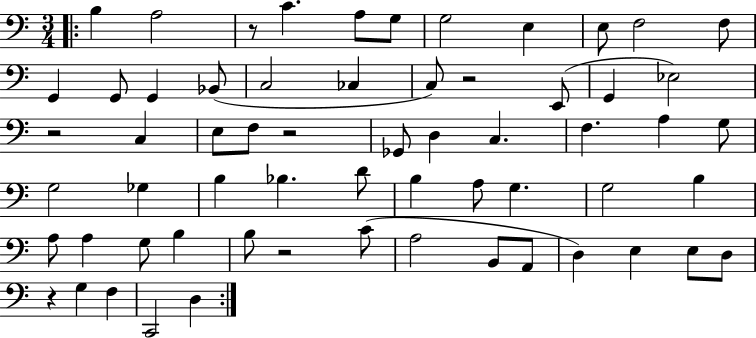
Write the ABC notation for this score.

X:1
T:
M:3/4
L:1/8
K:C clef=bass
|: B,2 A,4 | z C3 A, G, | G,4 E,2 | E, F,4 F, |
G,,2 G,, G,,2 (_B,, | C,4 _C,2 | C,) z4 (E,, | G,,2 _E,4) |
z4 C,2 | E, F, z4 | _G,, D,2 C,3 | F,3 A,2 G, |
G,4 _G,2 | B,2 _B,3 D | B,2 A, G,3 | G,4 B,2 |
A, A,2 G, B,2 | B, z4 (C | A,4 B,, A,, | D,2) E,2 E, D, |
z2 G,2 F,2 | C,,4 D,2 :|